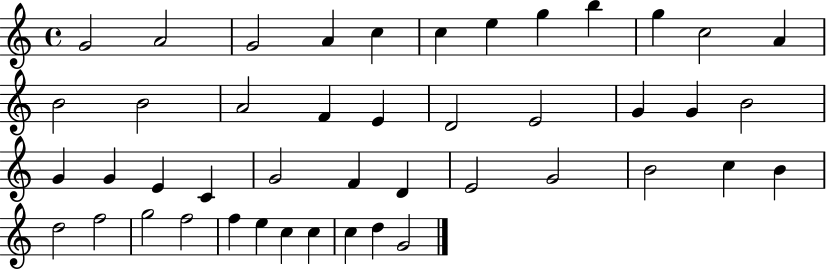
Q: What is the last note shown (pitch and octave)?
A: G4